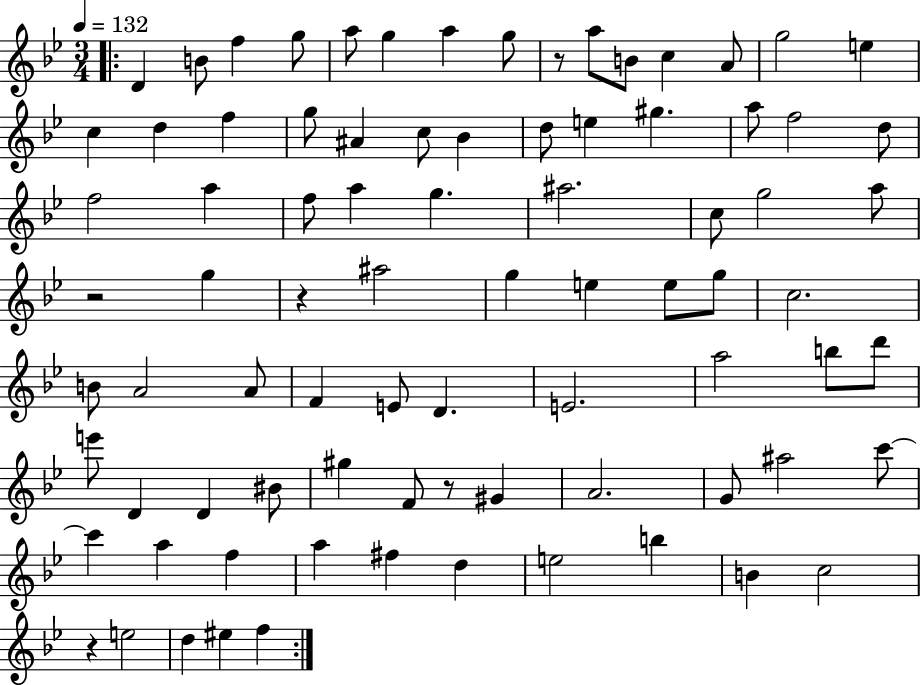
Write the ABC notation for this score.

X:1
T:
M:3/4
L:1/8
Q:1/4=132
K:Bb
|: D2 =B f2 g | a g2 a2 g | z a =B c2 A | g4 =e2 |
c2 d2 f2 | g ^A2 c B2 | d =e2 ^g3 | a f4 d |
f4 a2 | f a2 g3 | ^a6 | c g4 a |
z4 g2 | z2 ^a4 | g2 =e2 =e g | c6 |
=B A4 A | F2 =E D3 | =E6 | a4 =b d' |
=e' D2 D2 ^B | ^g2 F z ^G2 | A6 | G ^a4 c'- |
c'2 a2 f2 | a2 ^f2 d2 | =e4 =b2 | =B2 c4 |
z2 =e4 | d2 ^e2 f2 :|